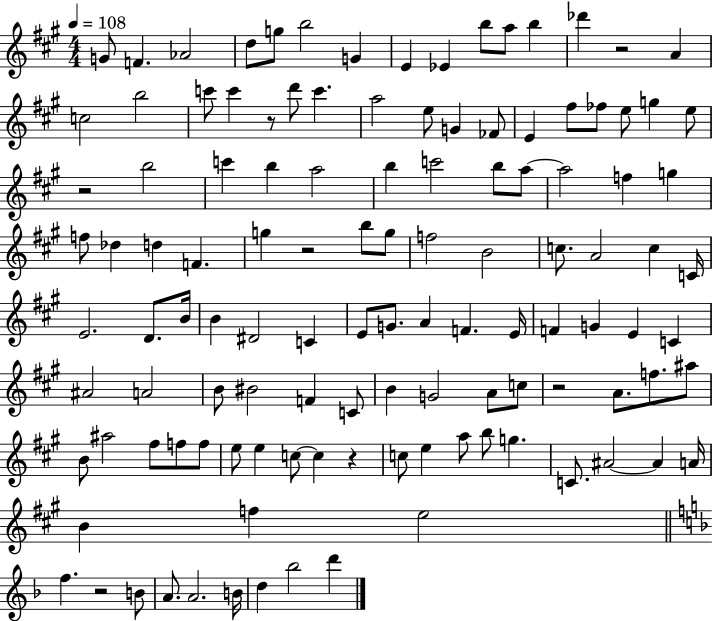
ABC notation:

X:1
T:
M:4/4
L:1/8
Q:1/4=108
K:A
=G =F3 _A4 | d =g b4 =G2 | E2 _E2 b a b2 | _d'2 z4 A2 |
=c4 b4 | =c' =c'2 z d' =c'3 | a4 e =G2 _F | E2 f _f e =g2 e |
z4 b4 | =c'2 b2 a4 | b2 =c'4 b a- | a4 =f2 =g2 |
=f _d2 =d2 =F3 | =g2 z4 b =g | =f4 B4 | =c3/2 A4 =c2 =C/2 |
E6 D3/2 B/2 | B2 ^D4 =C2 | E =G3/2 A2 =F3 E/2 | =F2 =G2 E2 =C2 |
^A4 =A4 | B ^B4 =F2 =C | B2 =G4 A =c | z4 A3/2 =f3/2 ^a |
B ^a4 f =f =f | e e2 =c- =c2 z2 | =c e2 a b =g3 | =C3/2 ^A4- ^A2 =A/2 |
B2 =f2 e4 ||
K:Dm
f3 z4 =B | A3/2 A6 =B/2 | d2 b4 d'2 |]